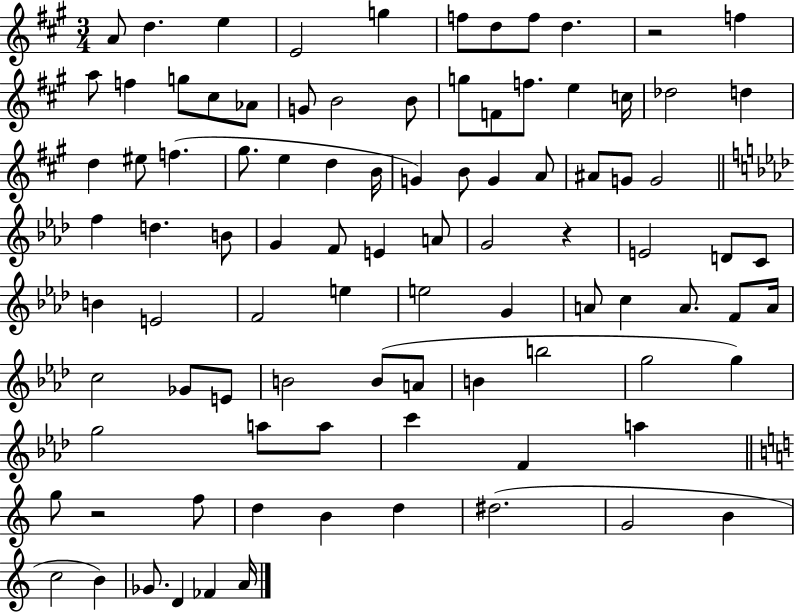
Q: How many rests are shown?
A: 3